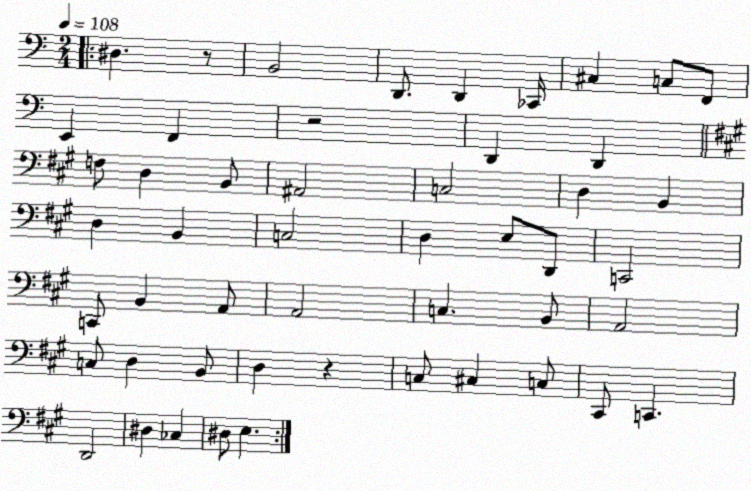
X:1
T:
M:2/4
L:1/8
Q:1/4=108
K:C clef=bass
|: ^D,3 z | B,,4 | D,,3/2 D,,2 _C,,/2 | ^C,2 =C, F,, |
E,,2 F,,2 | z4 | D,,2 D,,2 ||
K:A clef=bass
=F, D,2 B,, | ^A,,4 | =C,4 | D,2 B,,2 |
D,2 B,,2 | =C,4 | D,2 E, D,, | =C,,4 |
=C,, B,,2 A,, | A,,4 | =C,3 B,, | A,,4 |
=C, D,2 B,, | D,2 z2 | =C, ^C,2 =C, | C,, =C,,3 |
D,,4 | ^D,2 _C,2 | ^D, E,3 :|